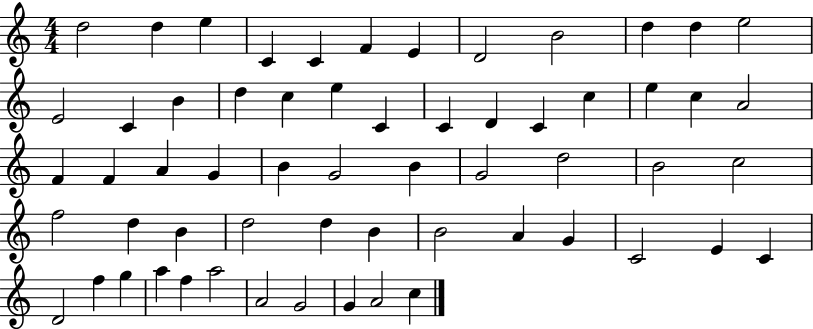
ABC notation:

X:1
T:
M:4/4
L:1/8
K:C
d4 d2 e2 | C2 C2 F2 E2 | D4 B4 | d2 d2 e4 |
E4 C2 B2 | d2 c2 e2 C2 | C2 D2 C2 c2 | e2 c2 A4 |
F2 F2 A2 G2 | B2 G4 B2 | G4 d4 | B4 c4 |
f4 d2 B2 | d4 d2 B2 | B4 A2 G2 | C4 E2 C2 |
D4 f2 g2 | a2 f2 a4 | A4 G4 | G2 A4 c2 |]